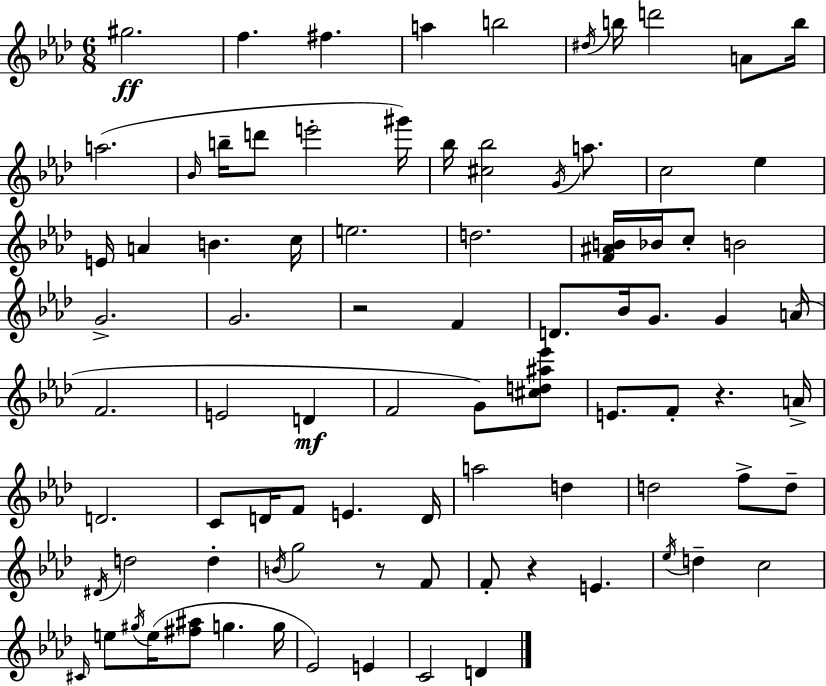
{
  \clef treble
  \numericTimeSignature
  \time 6/8
  \key f \minor
  gis''2.\ff | f''4. fis''4. | a''4 b''2 | \acciaccatura { dis''16 } b''16 d'''2 a'8 b''16 | \break a''2.( | \grace { bes'16 } b''16-- d'''8 e'''2-. gis'''16) | bes''16 <cis'' bes''>2 \acciaccatura { g'16 } a''8. | c''2 ees''4 | \break e'16 a'4 b'4. c''16 | e''2. | d''2. | <f' ais' b'>16 bes'16 c''8-. b'2 | \break g'2.-> | g'2. | r2 f'4 | d'8. bes'16 g'8. g'4 a'16( | \break f'2. | e'2 d'4\mf | f'2 g'8) <cis'' d'' ais'' ees'''>8 | e'8. f'8-. r4. a'16-> | \break d'2. | c'8 d'16 f'8 e'4. d'16 | a''2 d''4 | d''2 f''8-> d''8-- | \break \acciaccatura { dis'16 } d''2 d''4-. | \acciaccatura { b'16 } g''2 r8 f'8 | f'8-. r4 e'4. | \acciaccatura { ees''16 } d''4-- c''2 | \break \grace { cis'16 } e''8 \acciaccatura { gis''16 }( e''16 <fis'' ais''>8 g''4. g''16 | ees'2) e'4 | c'2 d'4 | \bar "|."
}